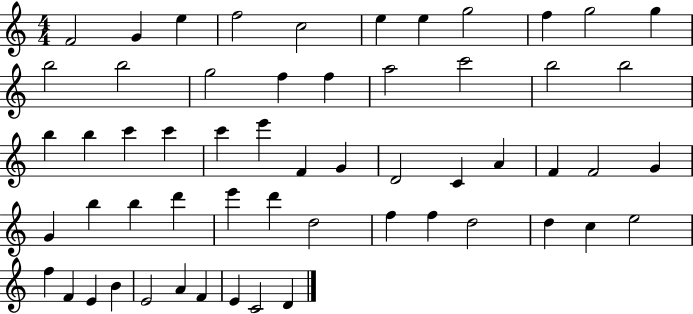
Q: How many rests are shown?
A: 0